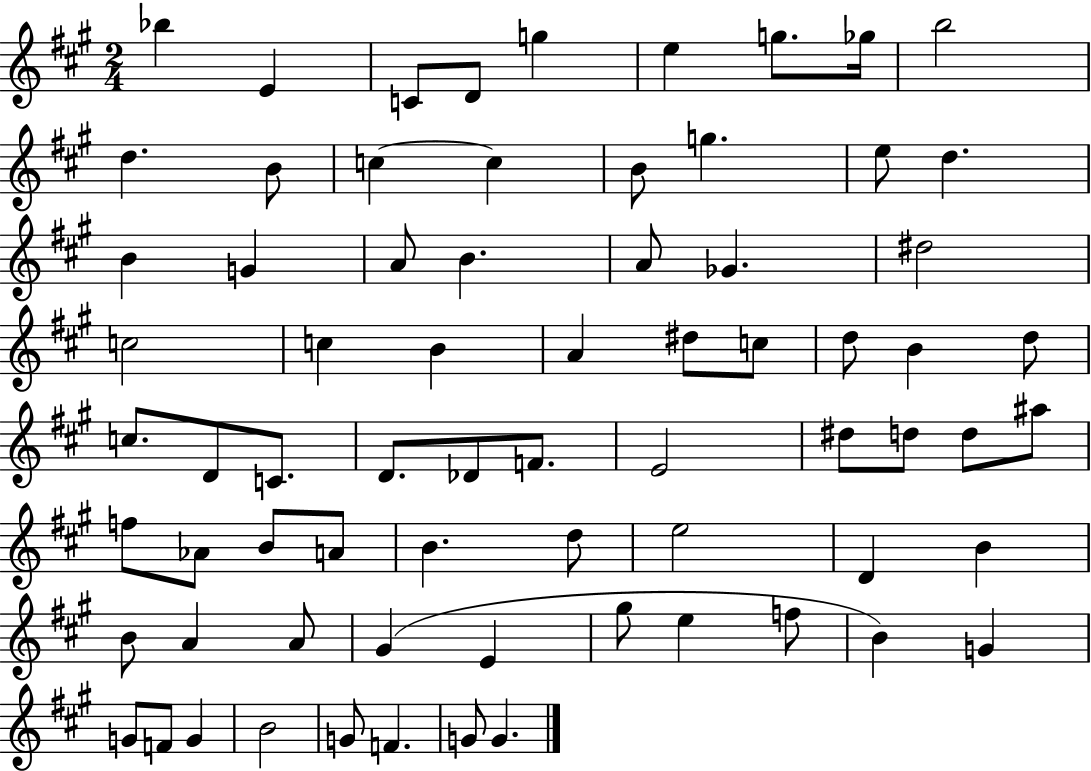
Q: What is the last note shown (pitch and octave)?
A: G4